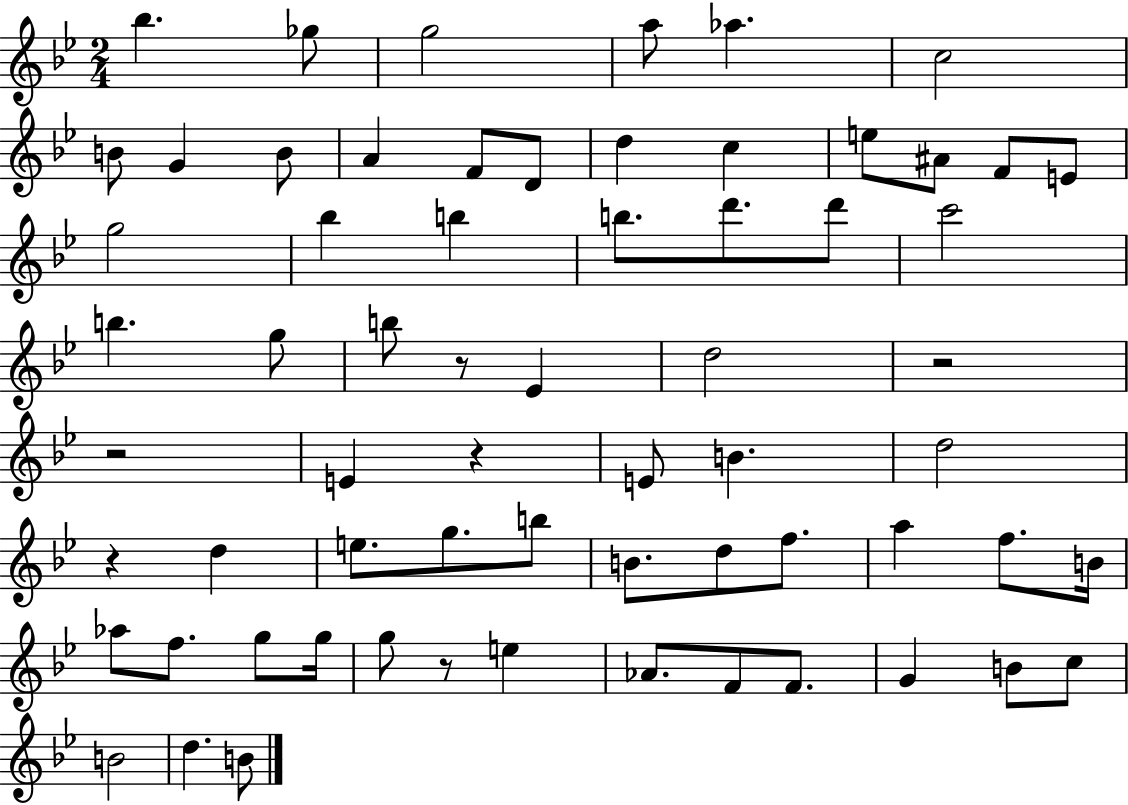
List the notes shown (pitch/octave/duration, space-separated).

Bb5/q. Gb5/e G5/h A5/e Ab5/q. C5/h B4/e G4/q B4/e A4/q F4/e D4/e D5/q C5/q E5/e A#4/e F4/e E4/e G5/h Bb5/q B5/q B5/e. D6/e. D6/e C6/h B5/q. G5/e B5/e R/e Eb4/q D5/h R/h R/h E4/q R/q E4/e B4/q. D5/h R/q D5/q E5/e. G5/e. B5/e B4/e. D5/e F5/e. A5/q F5/e. B4/s Ab5/e F5/e. G5/e G5/s G5/e R/e E5/q Ab4/e. F4/e F4/e. G4/q B4/e C5/e B4/h D5/q. B4/e